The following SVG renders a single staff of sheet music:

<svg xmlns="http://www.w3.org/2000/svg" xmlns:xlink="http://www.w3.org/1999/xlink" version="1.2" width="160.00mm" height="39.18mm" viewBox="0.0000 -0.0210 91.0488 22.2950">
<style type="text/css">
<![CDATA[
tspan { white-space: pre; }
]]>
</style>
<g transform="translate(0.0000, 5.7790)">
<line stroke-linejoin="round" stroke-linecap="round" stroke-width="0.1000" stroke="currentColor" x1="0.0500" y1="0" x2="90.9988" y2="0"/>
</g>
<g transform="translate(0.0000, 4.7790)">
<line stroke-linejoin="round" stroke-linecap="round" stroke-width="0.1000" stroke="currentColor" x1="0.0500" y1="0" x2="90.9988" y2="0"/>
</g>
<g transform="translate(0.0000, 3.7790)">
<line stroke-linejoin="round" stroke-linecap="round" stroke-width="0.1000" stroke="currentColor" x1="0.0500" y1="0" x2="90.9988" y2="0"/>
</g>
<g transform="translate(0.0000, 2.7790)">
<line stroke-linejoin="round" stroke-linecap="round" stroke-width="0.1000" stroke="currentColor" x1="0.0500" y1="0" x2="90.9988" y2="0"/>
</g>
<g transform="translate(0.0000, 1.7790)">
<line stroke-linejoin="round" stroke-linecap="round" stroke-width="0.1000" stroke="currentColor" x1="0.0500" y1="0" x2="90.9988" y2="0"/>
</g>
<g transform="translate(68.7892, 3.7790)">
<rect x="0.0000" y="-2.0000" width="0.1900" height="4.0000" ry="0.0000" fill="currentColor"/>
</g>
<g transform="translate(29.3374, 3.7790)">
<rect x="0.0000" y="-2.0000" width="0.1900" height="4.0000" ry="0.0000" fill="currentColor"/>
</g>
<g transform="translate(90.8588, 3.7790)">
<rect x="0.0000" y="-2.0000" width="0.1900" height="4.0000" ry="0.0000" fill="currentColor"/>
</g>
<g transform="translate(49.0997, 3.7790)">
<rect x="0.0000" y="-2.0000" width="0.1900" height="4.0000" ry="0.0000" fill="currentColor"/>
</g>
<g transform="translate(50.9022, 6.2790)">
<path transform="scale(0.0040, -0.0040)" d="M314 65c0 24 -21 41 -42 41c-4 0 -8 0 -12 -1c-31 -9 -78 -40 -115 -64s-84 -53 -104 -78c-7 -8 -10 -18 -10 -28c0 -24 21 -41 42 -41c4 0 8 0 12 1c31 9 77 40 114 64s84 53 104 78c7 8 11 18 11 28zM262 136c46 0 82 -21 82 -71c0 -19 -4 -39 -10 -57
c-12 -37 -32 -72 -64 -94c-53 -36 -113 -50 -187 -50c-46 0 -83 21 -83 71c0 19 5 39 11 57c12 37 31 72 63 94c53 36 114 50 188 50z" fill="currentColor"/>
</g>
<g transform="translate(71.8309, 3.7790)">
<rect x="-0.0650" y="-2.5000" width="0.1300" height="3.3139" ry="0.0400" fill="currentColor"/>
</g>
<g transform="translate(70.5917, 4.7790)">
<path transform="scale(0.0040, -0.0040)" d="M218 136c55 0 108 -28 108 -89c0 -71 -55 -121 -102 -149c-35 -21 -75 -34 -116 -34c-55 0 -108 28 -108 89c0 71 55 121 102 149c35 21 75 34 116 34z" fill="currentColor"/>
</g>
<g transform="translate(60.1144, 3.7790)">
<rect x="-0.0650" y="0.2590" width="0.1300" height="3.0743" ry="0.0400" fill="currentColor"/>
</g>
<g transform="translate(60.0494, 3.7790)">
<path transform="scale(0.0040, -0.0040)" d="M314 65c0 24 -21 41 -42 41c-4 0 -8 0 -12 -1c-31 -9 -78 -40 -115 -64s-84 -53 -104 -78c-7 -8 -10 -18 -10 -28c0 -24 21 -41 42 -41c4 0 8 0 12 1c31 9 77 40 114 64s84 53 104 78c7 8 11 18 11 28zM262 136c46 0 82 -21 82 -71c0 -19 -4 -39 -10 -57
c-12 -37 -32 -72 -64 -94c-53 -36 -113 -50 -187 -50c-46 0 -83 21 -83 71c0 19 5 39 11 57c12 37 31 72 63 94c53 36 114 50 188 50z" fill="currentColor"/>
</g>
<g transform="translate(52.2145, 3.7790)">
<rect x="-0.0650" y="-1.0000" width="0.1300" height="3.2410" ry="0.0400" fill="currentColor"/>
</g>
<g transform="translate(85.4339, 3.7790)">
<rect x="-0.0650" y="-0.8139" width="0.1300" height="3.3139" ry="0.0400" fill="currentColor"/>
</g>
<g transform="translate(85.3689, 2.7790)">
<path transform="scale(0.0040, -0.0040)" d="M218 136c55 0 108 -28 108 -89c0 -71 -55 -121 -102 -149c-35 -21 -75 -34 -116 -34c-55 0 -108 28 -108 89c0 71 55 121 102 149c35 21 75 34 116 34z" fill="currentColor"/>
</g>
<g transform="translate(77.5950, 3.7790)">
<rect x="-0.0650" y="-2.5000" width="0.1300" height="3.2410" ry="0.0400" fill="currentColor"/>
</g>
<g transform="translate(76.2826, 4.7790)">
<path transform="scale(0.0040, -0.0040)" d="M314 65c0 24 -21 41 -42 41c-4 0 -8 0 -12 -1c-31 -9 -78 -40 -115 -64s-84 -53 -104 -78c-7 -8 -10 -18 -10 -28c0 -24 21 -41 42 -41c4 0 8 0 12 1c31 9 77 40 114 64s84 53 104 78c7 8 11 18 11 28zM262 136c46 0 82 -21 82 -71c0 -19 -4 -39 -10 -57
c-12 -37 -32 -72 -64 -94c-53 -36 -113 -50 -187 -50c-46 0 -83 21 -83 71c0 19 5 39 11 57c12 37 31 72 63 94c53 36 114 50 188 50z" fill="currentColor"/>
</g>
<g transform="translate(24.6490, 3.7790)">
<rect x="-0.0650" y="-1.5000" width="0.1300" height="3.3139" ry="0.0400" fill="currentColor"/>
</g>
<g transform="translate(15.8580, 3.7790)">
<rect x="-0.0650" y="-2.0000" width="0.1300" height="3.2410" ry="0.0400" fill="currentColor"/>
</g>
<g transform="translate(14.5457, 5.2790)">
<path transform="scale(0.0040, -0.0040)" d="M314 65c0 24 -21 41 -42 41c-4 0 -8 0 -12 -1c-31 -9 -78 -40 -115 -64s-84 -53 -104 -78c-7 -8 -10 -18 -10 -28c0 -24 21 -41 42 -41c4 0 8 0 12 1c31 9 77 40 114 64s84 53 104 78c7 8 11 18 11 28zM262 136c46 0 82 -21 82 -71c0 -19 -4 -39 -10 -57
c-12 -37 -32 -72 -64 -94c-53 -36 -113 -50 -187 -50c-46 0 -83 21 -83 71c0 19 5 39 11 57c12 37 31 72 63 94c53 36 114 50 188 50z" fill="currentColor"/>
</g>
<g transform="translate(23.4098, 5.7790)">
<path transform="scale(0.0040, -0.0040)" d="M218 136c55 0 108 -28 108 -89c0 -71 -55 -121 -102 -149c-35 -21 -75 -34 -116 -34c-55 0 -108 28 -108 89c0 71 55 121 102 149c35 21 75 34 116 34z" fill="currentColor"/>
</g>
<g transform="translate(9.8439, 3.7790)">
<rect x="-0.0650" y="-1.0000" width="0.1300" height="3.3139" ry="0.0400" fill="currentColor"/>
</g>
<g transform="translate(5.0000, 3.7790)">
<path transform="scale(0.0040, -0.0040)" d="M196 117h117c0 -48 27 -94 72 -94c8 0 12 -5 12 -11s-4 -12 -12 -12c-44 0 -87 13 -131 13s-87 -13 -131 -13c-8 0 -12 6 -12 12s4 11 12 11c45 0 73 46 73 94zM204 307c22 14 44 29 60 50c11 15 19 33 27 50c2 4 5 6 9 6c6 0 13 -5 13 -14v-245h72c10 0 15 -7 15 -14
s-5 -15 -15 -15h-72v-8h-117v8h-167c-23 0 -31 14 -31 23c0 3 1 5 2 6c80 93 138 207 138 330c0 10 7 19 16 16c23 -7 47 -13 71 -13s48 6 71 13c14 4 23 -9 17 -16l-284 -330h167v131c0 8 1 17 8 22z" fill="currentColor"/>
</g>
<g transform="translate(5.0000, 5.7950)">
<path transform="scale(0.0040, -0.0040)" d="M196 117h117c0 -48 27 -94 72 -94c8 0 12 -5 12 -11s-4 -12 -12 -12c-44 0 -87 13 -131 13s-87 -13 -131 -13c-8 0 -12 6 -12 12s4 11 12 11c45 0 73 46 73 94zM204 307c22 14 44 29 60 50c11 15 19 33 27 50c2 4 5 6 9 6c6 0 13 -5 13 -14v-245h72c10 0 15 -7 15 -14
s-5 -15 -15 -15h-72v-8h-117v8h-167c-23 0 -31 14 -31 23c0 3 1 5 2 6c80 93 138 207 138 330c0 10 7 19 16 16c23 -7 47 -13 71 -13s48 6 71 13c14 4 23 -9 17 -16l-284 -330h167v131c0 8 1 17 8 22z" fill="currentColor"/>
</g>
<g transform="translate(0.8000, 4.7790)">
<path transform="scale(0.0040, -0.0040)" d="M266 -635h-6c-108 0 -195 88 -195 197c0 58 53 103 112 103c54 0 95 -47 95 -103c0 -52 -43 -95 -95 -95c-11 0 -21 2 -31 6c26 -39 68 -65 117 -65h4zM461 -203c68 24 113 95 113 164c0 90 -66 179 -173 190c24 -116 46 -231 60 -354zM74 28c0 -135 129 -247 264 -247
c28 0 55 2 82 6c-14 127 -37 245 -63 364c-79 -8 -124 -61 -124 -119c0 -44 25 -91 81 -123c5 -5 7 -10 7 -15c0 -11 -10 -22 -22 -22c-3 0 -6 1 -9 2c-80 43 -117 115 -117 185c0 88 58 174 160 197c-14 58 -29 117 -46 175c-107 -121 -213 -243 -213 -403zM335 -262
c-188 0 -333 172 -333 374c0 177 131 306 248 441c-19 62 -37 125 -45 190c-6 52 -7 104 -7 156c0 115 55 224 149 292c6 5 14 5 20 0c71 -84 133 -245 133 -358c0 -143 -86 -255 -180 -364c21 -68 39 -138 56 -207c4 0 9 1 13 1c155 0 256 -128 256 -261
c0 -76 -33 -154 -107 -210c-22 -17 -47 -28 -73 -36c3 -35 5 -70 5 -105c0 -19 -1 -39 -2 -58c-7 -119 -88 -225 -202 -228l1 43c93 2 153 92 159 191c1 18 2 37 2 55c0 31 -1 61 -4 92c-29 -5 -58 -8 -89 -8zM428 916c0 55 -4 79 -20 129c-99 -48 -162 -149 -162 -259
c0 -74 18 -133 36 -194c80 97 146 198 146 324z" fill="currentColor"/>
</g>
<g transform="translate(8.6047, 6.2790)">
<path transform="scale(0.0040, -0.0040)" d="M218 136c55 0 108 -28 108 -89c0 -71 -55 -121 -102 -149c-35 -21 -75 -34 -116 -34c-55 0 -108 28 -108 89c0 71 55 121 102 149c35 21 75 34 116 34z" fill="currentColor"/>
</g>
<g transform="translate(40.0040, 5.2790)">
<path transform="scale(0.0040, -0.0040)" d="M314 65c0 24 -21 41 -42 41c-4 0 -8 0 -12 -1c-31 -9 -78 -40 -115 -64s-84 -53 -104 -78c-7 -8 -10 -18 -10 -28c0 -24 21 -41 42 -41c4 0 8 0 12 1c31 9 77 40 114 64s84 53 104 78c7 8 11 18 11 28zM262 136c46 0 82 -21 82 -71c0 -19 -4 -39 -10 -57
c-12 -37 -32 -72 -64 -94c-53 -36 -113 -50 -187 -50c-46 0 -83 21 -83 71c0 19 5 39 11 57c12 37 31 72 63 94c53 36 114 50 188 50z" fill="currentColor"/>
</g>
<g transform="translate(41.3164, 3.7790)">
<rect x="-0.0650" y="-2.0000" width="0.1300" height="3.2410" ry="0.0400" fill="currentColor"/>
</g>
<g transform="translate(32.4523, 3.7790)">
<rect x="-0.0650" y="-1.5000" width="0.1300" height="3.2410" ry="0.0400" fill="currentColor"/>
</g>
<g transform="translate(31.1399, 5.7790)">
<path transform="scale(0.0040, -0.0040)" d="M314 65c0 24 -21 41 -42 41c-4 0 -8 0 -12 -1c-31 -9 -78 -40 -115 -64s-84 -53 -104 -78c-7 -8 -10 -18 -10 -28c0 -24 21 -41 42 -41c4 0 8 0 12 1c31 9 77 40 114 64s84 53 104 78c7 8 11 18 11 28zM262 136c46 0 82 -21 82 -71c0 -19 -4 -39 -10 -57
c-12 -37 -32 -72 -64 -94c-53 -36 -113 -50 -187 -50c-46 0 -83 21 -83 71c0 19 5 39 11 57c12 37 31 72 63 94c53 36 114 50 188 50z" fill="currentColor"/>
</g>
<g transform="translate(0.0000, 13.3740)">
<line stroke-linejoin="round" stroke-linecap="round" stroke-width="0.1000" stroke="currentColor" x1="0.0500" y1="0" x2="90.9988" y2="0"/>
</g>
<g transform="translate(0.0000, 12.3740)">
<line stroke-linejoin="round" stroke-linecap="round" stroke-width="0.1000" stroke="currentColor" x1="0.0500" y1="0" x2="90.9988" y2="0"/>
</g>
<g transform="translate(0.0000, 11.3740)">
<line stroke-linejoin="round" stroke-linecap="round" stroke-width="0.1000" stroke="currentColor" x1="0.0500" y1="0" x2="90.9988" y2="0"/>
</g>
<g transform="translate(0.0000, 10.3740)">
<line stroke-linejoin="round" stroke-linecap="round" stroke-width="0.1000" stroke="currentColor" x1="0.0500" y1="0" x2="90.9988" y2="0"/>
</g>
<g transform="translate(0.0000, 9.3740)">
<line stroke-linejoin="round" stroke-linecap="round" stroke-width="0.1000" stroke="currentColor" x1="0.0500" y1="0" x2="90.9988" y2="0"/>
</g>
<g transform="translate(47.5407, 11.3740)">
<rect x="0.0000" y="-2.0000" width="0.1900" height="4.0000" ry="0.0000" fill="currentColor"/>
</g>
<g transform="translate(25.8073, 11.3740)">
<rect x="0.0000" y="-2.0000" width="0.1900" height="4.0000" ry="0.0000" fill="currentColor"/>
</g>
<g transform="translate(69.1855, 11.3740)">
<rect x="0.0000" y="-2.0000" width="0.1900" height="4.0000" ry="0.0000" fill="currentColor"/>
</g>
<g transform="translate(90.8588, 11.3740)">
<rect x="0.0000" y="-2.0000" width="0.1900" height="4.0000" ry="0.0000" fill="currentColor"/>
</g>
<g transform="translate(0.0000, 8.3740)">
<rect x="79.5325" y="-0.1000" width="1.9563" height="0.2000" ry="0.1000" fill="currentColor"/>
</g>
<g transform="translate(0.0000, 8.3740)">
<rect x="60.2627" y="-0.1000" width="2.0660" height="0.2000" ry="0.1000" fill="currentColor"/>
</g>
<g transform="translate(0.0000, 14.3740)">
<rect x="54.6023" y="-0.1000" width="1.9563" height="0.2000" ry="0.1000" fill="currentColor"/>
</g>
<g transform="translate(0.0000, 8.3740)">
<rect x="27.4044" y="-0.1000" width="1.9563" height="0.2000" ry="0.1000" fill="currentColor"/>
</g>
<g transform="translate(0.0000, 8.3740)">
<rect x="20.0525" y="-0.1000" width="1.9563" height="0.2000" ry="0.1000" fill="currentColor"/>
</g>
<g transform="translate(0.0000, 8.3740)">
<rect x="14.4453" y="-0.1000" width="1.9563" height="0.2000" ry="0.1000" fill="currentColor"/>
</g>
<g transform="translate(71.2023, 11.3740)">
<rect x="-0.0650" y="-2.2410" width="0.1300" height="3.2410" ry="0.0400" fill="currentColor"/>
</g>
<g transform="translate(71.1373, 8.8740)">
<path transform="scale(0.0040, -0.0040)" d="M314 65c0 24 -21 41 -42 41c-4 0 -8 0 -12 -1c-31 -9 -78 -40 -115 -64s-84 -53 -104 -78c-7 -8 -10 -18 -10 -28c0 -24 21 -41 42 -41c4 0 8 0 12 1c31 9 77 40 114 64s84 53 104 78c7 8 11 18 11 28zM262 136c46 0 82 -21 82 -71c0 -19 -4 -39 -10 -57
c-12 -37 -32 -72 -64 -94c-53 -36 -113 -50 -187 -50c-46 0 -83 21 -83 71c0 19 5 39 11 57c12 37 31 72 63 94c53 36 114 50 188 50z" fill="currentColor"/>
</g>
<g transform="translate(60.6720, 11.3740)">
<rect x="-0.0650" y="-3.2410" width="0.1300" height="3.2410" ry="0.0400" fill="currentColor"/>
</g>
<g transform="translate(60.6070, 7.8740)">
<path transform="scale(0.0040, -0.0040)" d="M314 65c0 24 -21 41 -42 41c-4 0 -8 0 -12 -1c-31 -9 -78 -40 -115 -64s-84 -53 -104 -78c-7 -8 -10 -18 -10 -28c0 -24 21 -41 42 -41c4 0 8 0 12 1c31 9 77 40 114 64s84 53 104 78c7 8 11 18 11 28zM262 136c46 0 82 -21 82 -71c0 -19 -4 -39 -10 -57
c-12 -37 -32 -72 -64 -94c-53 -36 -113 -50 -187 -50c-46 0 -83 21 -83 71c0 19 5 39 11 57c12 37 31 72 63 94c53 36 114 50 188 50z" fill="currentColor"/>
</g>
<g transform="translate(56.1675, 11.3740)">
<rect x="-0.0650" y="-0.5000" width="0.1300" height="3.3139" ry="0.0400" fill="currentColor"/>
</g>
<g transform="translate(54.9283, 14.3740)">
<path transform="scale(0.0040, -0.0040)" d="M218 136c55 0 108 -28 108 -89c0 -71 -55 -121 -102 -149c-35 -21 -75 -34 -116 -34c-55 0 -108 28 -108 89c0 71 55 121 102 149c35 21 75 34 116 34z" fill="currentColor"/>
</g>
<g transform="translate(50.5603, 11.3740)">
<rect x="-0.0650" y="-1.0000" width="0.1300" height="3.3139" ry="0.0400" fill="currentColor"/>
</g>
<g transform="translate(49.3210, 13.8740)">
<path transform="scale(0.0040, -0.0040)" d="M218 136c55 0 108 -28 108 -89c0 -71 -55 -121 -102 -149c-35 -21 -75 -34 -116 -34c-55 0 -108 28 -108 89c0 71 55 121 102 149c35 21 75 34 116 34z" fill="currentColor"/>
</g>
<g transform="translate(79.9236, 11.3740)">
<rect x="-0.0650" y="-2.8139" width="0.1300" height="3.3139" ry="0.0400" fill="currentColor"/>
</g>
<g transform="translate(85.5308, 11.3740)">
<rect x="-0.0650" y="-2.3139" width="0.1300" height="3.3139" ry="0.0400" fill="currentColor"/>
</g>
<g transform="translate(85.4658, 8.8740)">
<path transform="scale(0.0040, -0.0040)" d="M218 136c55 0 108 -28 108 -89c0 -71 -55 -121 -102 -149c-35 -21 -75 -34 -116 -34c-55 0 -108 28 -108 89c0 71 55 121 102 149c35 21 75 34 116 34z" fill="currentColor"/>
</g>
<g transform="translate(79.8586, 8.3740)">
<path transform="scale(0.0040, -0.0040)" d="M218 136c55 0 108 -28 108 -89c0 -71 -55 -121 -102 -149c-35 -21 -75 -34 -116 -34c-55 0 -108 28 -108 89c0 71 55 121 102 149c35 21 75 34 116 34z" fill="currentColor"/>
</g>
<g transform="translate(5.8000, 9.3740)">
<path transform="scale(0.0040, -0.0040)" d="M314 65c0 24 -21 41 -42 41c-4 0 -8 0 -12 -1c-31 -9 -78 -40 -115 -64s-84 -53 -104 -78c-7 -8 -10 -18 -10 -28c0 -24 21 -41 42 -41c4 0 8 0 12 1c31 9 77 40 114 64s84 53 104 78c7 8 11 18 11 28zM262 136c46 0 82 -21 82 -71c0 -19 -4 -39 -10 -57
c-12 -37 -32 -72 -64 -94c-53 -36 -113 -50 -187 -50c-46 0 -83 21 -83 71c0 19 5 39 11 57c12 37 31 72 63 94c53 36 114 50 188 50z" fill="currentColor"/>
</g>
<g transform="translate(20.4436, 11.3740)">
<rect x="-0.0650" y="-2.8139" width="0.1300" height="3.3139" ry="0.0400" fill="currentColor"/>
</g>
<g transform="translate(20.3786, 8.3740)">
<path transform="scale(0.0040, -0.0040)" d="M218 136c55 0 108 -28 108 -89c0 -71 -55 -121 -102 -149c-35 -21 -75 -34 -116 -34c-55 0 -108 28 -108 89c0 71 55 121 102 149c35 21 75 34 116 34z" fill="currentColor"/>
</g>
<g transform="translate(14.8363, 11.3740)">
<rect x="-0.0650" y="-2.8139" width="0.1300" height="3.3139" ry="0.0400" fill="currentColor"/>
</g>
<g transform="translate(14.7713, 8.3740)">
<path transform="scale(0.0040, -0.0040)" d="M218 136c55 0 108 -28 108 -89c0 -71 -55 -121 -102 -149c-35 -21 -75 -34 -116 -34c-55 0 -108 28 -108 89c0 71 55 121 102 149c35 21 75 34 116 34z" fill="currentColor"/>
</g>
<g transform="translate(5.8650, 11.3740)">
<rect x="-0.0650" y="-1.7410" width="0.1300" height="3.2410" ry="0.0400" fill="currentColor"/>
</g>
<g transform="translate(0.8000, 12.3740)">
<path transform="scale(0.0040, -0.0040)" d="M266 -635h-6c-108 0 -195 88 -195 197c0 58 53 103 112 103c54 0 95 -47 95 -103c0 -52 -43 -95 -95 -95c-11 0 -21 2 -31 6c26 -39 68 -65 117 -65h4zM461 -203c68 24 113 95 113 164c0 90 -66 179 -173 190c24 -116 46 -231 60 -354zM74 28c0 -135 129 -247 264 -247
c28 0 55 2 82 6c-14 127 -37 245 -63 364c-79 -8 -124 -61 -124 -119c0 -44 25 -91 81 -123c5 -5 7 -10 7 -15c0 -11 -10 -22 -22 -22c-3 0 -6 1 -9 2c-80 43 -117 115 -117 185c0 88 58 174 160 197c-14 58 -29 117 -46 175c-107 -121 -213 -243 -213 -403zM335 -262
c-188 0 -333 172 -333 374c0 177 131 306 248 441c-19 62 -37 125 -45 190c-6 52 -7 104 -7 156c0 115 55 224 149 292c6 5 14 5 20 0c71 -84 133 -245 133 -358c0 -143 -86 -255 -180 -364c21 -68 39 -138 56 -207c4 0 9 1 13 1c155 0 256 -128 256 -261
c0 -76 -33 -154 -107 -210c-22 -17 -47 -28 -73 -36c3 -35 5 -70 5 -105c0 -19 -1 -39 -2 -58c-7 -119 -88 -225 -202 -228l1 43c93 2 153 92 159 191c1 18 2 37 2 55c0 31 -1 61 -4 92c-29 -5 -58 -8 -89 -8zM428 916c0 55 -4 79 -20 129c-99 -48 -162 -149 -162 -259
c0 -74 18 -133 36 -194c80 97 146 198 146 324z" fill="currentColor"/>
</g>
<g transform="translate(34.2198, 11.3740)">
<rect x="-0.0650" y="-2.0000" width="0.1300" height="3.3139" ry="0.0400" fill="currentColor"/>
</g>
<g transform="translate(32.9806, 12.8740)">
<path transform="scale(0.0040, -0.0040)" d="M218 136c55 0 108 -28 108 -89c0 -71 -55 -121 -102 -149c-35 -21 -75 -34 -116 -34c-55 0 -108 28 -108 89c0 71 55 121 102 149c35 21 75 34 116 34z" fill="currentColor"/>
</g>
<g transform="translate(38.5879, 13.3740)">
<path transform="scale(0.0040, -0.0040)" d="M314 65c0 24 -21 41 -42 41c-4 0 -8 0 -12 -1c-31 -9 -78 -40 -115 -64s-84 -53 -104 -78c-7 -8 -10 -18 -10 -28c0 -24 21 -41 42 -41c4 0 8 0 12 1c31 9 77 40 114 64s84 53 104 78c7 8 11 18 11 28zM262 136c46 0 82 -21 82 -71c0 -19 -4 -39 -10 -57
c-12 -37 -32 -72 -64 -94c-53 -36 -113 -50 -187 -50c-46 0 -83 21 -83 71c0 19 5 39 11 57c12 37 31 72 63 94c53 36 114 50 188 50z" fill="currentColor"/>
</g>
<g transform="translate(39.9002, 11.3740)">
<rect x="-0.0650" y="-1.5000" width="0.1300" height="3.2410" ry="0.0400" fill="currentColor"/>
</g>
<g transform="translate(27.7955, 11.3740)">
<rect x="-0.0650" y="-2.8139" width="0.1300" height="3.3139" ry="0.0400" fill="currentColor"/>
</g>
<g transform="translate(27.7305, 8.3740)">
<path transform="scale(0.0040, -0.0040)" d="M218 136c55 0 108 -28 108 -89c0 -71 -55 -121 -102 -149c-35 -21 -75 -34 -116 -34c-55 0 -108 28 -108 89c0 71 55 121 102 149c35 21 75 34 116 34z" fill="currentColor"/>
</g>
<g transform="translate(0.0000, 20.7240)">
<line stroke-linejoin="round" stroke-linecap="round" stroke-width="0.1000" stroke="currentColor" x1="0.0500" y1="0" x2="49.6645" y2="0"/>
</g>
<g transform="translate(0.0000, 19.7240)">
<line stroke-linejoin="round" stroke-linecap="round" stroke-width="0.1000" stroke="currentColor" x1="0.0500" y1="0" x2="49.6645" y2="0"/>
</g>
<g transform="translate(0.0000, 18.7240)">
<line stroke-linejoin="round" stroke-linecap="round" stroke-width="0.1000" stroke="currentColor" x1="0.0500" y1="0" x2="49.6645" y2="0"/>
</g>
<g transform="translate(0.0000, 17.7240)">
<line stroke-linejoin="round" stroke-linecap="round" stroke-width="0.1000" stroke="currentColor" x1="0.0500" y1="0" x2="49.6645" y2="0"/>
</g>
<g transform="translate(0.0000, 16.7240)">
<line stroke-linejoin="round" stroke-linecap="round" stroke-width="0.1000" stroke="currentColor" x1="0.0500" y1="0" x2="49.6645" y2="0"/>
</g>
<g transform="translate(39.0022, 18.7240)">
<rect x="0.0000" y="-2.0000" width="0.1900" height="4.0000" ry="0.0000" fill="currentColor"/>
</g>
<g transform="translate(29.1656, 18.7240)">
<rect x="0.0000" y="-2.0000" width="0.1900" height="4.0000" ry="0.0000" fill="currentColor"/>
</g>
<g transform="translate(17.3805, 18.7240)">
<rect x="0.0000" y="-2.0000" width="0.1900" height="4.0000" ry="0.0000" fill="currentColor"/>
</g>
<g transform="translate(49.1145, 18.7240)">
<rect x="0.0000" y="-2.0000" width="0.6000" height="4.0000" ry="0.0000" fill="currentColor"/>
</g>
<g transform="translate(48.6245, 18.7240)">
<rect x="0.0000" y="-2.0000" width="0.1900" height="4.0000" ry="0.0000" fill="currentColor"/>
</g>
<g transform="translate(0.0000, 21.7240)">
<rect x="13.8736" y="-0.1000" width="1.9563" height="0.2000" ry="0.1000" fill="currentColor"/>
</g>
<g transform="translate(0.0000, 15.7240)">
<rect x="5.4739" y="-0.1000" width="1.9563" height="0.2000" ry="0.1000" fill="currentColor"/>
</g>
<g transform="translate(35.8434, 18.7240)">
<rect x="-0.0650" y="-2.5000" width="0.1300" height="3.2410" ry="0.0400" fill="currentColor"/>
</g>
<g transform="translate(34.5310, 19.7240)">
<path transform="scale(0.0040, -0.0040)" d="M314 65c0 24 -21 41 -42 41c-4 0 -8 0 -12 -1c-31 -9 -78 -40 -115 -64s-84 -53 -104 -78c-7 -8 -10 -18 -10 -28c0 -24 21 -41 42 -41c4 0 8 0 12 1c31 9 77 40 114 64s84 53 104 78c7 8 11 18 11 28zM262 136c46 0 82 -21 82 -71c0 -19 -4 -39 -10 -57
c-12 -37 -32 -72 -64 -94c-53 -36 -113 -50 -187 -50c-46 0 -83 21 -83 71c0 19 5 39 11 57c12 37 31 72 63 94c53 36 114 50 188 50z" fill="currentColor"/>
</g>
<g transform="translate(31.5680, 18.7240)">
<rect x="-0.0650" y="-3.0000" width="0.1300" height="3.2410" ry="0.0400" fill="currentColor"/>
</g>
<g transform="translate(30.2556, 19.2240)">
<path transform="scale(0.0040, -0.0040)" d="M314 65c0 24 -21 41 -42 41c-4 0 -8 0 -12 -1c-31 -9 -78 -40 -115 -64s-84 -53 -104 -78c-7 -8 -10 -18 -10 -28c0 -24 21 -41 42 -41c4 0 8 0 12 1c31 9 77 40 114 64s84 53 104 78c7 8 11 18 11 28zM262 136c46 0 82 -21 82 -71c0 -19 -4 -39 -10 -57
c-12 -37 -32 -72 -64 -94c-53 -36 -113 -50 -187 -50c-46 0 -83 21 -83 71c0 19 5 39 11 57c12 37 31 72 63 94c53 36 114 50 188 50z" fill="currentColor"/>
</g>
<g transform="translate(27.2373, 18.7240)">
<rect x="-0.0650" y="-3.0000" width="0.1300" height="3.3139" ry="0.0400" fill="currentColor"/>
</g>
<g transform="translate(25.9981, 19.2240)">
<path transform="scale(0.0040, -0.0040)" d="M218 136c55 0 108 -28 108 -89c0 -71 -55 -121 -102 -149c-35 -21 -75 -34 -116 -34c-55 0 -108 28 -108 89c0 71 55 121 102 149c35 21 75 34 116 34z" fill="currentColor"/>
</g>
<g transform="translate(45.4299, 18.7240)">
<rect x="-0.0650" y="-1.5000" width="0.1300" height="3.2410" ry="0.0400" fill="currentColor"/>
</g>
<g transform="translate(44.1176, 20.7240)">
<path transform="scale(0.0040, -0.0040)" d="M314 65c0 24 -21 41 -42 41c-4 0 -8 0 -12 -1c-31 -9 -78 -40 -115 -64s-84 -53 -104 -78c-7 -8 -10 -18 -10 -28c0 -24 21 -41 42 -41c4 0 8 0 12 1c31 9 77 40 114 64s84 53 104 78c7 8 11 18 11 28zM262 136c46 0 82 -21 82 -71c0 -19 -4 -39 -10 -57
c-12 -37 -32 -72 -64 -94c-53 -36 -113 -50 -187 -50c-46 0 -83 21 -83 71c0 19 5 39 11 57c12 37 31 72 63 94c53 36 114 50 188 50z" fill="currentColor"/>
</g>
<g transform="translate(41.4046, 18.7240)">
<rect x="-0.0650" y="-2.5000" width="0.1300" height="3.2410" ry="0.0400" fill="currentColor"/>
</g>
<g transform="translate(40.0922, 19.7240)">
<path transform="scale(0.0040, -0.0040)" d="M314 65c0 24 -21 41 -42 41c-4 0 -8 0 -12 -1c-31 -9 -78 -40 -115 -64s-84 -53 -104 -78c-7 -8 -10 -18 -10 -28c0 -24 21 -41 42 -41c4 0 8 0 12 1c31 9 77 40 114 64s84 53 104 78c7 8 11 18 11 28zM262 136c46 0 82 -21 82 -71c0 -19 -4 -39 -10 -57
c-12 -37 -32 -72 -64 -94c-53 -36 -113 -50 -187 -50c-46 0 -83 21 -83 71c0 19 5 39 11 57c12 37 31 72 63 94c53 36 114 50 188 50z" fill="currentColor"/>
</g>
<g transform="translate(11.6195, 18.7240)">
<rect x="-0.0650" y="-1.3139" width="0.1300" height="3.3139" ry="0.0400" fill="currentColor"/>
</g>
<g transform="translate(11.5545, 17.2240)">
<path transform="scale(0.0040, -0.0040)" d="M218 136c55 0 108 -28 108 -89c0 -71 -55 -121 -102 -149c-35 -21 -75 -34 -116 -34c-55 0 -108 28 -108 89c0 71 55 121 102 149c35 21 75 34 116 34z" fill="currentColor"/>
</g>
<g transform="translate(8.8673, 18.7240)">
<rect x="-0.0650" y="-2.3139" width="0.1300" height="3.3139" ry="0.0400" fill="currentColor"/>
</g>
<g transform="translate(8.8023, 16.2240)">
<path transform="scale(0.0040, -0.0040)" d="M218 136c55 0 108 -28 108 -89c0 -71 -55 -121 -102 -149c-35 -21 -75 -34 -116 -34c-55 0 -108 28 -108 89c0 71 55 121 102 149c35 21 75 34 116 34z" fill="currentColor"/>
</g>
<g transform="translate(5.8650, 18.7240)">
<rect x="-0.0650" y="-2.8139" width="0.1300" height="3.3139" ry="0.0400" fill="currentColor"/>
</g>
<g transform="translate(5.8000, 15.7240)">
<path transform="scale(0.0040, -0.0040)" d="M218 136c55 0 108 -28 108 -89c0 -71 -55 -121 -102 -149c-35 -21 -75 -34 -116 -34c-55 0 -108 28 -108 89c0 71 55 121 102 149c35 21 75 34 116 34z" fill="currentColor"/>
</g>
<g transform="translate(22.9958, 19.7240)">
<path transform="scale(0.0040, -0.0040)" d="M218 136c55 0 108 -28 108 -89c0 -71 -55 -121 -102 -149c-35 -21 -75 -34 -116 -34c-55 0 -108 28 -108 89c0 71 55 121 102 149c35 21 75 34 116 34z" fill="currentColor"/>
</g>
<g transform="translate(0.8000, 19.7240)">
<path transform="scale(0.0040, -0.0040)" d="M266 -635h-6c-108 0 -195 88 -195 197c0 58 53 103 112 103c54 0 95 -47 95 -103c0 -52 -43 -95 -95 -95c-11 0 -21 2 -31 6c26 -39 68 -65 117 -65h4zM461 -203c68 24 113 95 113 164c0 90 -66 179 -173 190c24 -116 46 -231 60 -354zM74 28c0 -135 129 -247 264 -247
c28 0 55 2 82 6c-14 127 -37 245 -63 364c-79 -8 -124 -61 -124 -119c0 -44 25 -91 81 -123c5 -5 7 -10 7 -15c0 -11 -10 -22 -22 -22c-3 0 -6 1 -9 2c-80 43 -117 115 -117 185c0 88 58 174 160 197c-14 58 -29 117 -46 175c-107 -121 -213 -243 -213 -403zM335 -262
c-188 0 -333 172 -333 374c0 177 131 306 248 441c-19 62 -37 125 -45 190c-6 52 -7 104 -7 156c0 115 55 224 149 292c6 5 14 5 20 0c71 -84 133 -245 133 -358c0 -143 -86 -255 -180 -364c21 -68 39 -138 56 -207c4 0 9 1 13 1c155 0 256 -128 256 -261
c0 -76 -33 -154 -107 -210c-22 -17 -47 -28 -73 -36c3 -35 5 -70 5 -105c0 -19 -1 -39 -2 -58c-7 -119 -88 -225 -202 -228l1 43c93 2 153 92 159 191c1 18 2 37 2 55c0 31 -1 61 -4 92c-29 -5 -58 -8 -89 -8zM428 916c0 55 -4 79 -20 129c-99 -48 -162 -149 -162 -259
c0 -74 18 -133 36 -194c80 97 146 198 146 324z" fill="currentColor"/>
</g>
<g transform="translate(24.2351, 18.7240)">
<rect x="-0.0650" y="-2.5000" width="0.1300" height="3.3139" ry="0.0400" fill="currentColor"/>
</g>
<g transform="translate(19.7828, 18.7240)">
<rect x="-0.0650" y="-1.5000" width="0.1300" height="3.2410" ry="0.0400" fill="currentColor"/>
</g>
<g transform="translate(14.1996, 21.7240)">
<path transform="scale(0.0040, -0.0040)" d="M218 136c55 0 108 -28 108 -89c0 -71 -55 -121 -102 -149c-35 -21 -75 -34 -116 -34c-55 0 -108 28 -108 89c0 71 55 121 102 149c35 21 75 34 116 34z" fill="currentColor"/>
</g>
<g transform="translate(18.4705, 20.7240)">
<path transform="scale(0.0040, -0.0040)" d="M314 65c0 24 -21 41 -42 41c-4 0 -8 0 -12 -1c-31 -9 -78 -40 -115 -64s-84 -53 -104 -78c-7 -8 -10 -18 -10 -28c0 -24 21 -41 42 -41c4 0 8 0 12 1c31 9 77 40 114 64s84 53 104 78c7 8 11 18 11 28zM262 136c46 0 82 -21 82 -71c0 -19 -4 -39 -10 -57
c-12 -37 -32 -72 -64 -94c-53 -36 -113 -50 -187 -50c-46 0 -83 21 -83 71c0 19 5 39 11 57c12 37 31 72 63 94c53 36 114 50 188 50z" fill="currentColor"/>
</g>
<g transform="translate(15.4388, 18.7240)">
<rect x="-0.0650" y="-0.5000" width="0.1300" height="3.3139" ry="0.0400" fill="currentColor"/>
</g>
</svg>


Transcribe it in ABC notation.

X:1
T:
M:4/4
L:1/8
K:C
D2 F4 E2 | E4 F4 | D4 B4 | G2 G4 d2 |
f4 a2 a2 | a2 F2 E4 | D2 C2 b4 | g4 a2 g2 |
a2 g2 e2 C2 | E4 G2 A2 | A4 G4 | G4 E4 |]